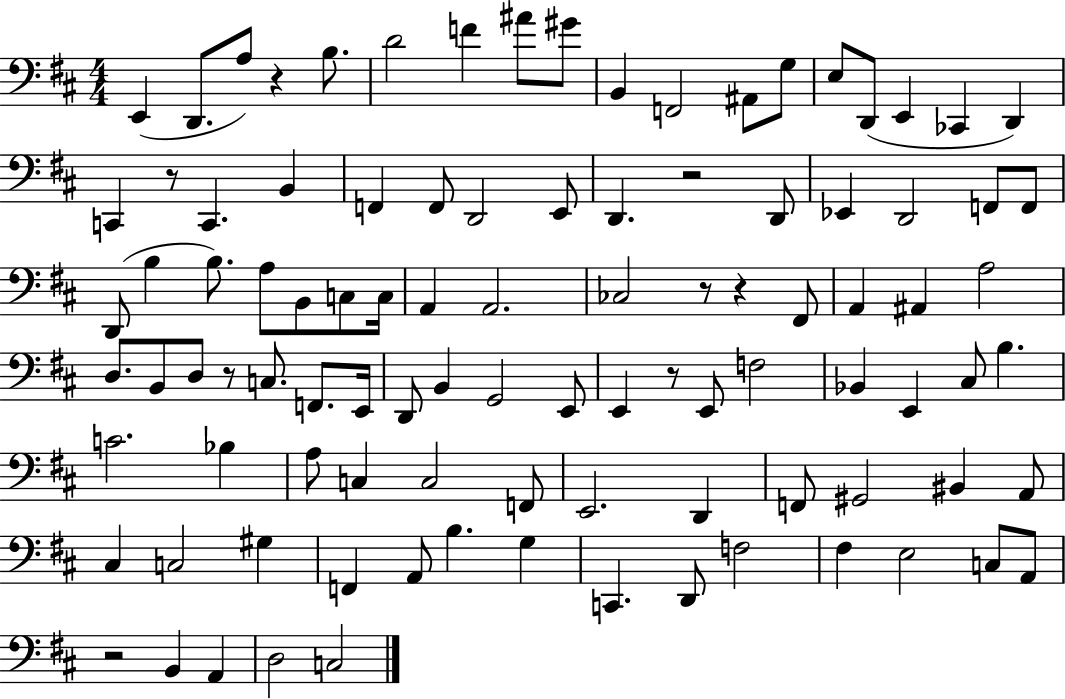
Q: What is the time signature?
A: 4/4